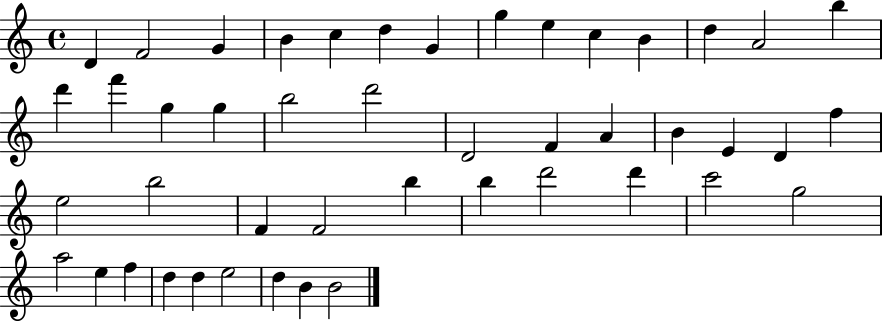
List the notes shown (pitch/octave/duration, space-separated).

D4/q F4/h G4/q B4/q C5/q D5/q G4/q G5/q E5/q C5/q B4/q D5/q A4/h B5/q D6/q F6/q G5/q G5/q B5/h D6/h D4/h F4/q A4/q B4/q E4/q D4/q F5/q E5/h B5/h F4/q F4/h B5/q B5/q D6/h D6/q C6/h G5/h A5/h E5/q F5/q D5/q D5/q E5/h D5/q B4/q B4/h